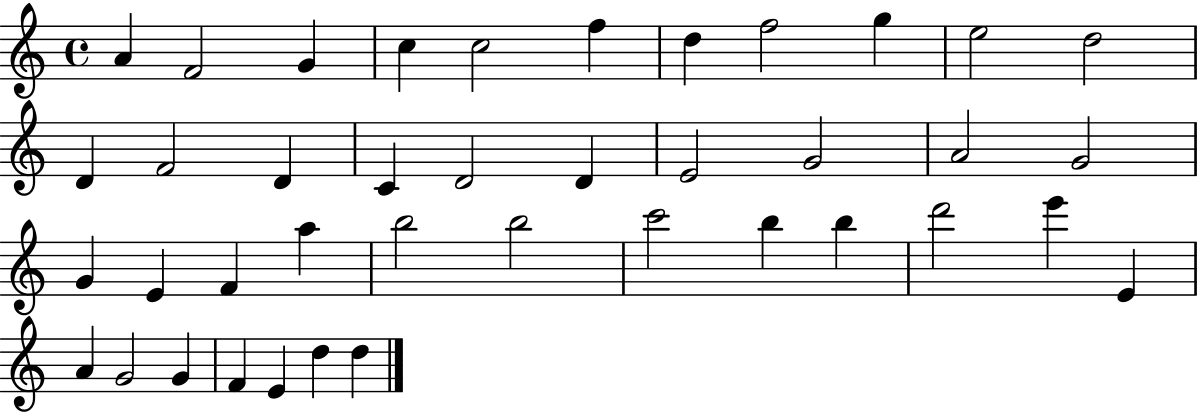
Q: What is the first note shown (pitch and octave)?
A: A4